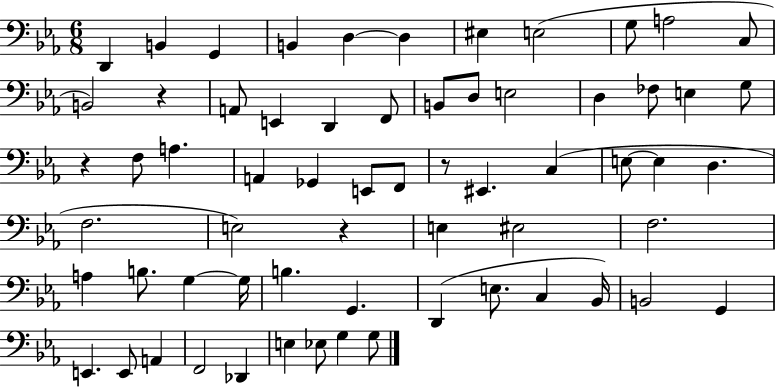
{
  \clef bass
  \numericTimeSignature
  \time 6/8
  \key ees \major
  d,4 b,4 g,4 | b,4 d4~ d4 | eis4 e2( | g8 a2 c8 | \break b,2) r4 | a,8 e,4 d,4 f,8 | b,8 d8 e2 | d4 fes8 e4 g8 | \break r4 f8 a4. | a,4 ges,4 e,8 f,8 | r8 eis,4. c4( | e8~ e4 d4. | \break f2. | e2) r4 | e4 eis2 | f2. | \break a4 b8. g4~ g16 | b4. g,4. | d,4( e8. c4 bes,16) | b,2 g,4 | \break e,4. e,8 a,4 | f,2 des,4 | e4 ees8 g4 g8 | \bar "|."
}